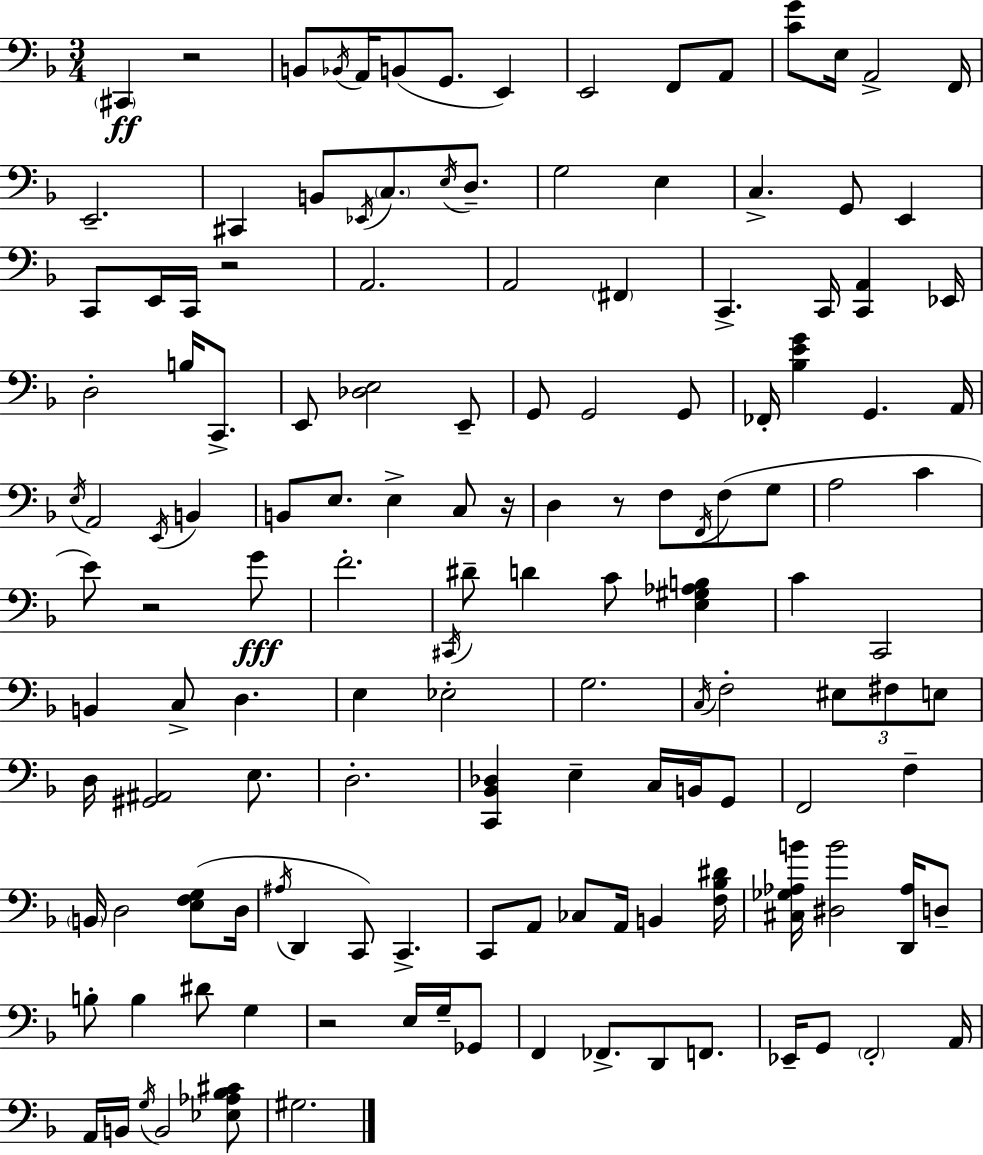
C#2/q R/h B2/e {Bb2/s} A2/s B2/e G2/e. E2/q E2/h F2/e A2/e [C4,G4]/e E3/s A2/h F2/s E2/h. C#2/q B2/e {Eb2/s} C3/e. {E3/s} D3/e. G3/h E3/q C3/q. G2/e E2/q C2/e E2/s C2/s R/h A2/h. A2/h F#2/q C2/q. C2/s [C2,A2]/q Eb2/s D3/h B3/s C2/e. E2/e [Db3,E3]/h E2/e G2/e G2/h G2/e Fb2/s [Bb3,E4,G4]/q G2/q. A2/s {E3/s} A2/h {E2/s} B2/q B2/e E3/e. E3/q C3/e R/s D3/q R/e F3/e {F2/s} F3/e G3/e A3/h C4/q E4/e R/h G4/e F4/h. {C#2/s} D#4/e D4/q C4/e [E3,G#3,Ab3,B3]/q C4/q C2/h B2/q C3/e D3/q. E3/q Eb3/h G3/h. {C3/s} F3/h 3(E#3/e F#3/e E3/e) D3/s [G#2,A#2]/h E3/e. D3/h. [C2,Bb2,Db3]/q E3/q C3/s B2/s G2/e F2/h F3/q B2/s D3/h [E3,F3,G3]/e D3/s {A#3/s} D2/q C2/e C2/q. C2/e A2/e Cb3/e A2/s B2/q [F3,Bb3,D#4]/s [C#3,Gb3,Ab3,B4]/s [D#3,B4]/h [D2,Ab3]/s D3/e B3/e B3/q D#4/e G3/q R/h E3/s G3/s Gb2/e F2/q Fb2/e. D2/e F2/e. Eb2/s G2/e F2/h A2/s A2/s B2/s {G3/s} B2/h [Eb3,Ab3,Bb3,C#4]/e G#3/h.